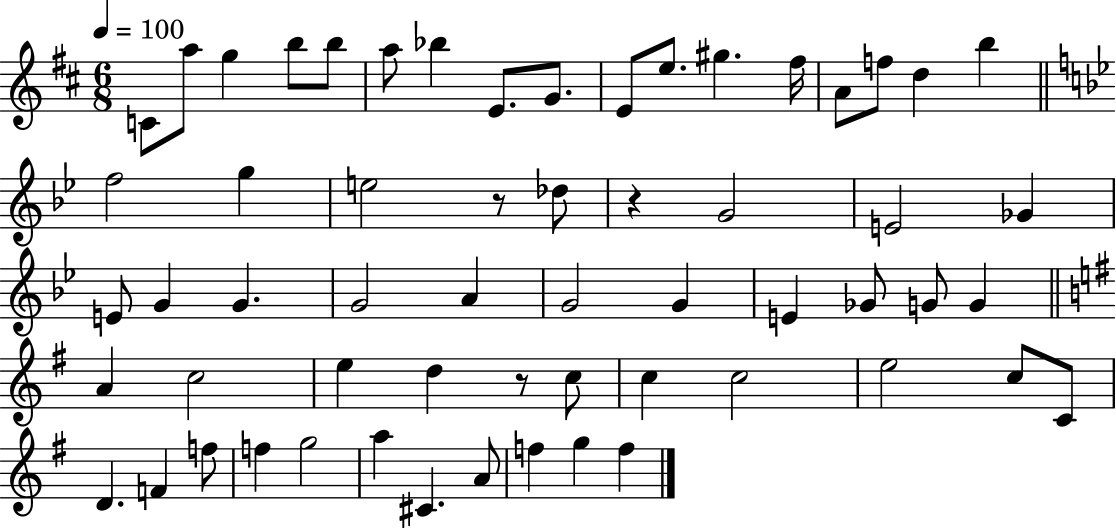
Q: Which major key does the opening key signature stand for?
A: D major